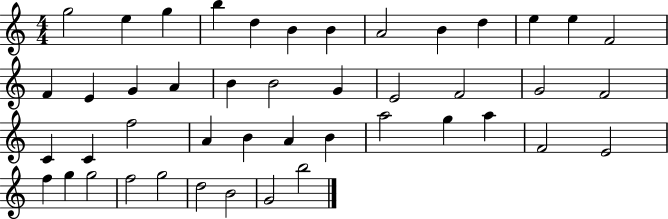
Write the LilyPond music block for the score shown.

{
  \clef treble
  \numericTimeSignature
  \time 4/4
  \key c \major
  g''2 e''4 g''4 | b''4 d''4 b'4 b'4 | a'2 b'4 d''4 | e''4 e''4 f'2 | \break f'4 e'4 g'4 a'4 | b'4 b'2 g'4 | e'2 f'2 | g'2 f'2 | \break c'4 c'4 f''2 | a'4 b'4 a'4 b'4 | a''2 g''4 a''4 | f'2 e'2 | \break f''4 g''4 g''2 | f''2 g''2 | d''2 b'2 | g'2 b''2 | \break \bar "|."
}